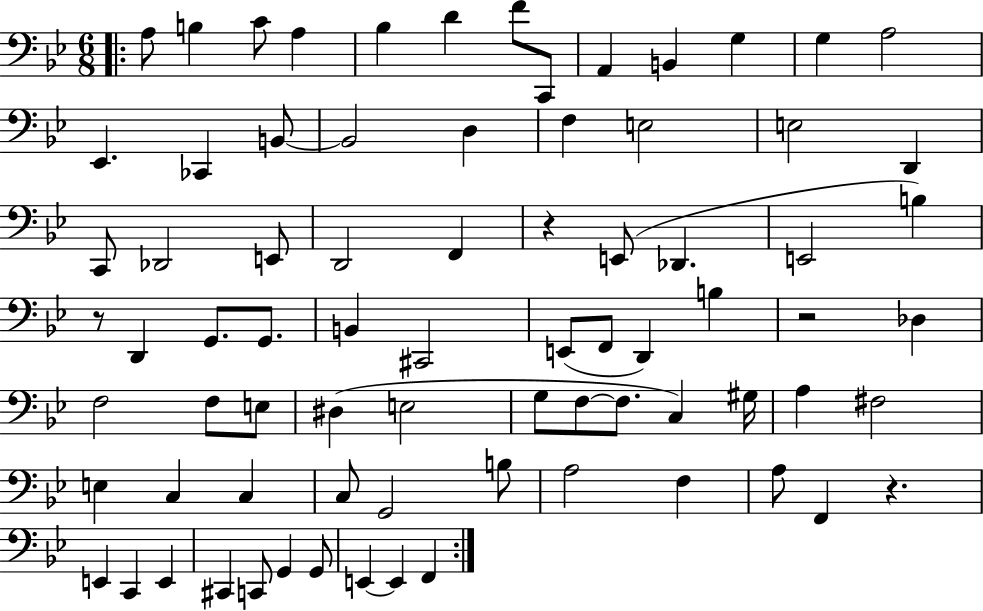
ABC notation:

X:1
T:
M:6/8
L:1/8
K:Bb clef=bass
|: A, =B,2 C A,2 | B,2 D2 F C,, | A,,2 =B,,2 G,2 | G,2 A,4 |
E,,3 _C,,2 =B,,- | =B,,4 D,2 | F,2 =E,4 | =E,4 D,,2 |
C,, _D,,4 =E,, | D,,4 F,,2 | z2 (=E,, _D,,3 | =E,,4 =B,2) |
z D,,2 G,,3/2 G,,3/2 | =B,,2 ^C,,4 | (=E,, F,, D,,2) =B,2 | z4 _D,2 |
F,4 F, =E, | (^D,2 =E,4 | G, F,- F,3/2 C,2) ^G,/2 | A,2 ^F,4 |
=E,2 C,2 C,2 | C, G,,4 =B, | A,4 F,2 | A, F,,2 z3 |
=E,,2 C,,2 =E,,2 | ^C,,2 =C,, G,,2 G,, | =E,,2- =E,,2 F,,2 :|